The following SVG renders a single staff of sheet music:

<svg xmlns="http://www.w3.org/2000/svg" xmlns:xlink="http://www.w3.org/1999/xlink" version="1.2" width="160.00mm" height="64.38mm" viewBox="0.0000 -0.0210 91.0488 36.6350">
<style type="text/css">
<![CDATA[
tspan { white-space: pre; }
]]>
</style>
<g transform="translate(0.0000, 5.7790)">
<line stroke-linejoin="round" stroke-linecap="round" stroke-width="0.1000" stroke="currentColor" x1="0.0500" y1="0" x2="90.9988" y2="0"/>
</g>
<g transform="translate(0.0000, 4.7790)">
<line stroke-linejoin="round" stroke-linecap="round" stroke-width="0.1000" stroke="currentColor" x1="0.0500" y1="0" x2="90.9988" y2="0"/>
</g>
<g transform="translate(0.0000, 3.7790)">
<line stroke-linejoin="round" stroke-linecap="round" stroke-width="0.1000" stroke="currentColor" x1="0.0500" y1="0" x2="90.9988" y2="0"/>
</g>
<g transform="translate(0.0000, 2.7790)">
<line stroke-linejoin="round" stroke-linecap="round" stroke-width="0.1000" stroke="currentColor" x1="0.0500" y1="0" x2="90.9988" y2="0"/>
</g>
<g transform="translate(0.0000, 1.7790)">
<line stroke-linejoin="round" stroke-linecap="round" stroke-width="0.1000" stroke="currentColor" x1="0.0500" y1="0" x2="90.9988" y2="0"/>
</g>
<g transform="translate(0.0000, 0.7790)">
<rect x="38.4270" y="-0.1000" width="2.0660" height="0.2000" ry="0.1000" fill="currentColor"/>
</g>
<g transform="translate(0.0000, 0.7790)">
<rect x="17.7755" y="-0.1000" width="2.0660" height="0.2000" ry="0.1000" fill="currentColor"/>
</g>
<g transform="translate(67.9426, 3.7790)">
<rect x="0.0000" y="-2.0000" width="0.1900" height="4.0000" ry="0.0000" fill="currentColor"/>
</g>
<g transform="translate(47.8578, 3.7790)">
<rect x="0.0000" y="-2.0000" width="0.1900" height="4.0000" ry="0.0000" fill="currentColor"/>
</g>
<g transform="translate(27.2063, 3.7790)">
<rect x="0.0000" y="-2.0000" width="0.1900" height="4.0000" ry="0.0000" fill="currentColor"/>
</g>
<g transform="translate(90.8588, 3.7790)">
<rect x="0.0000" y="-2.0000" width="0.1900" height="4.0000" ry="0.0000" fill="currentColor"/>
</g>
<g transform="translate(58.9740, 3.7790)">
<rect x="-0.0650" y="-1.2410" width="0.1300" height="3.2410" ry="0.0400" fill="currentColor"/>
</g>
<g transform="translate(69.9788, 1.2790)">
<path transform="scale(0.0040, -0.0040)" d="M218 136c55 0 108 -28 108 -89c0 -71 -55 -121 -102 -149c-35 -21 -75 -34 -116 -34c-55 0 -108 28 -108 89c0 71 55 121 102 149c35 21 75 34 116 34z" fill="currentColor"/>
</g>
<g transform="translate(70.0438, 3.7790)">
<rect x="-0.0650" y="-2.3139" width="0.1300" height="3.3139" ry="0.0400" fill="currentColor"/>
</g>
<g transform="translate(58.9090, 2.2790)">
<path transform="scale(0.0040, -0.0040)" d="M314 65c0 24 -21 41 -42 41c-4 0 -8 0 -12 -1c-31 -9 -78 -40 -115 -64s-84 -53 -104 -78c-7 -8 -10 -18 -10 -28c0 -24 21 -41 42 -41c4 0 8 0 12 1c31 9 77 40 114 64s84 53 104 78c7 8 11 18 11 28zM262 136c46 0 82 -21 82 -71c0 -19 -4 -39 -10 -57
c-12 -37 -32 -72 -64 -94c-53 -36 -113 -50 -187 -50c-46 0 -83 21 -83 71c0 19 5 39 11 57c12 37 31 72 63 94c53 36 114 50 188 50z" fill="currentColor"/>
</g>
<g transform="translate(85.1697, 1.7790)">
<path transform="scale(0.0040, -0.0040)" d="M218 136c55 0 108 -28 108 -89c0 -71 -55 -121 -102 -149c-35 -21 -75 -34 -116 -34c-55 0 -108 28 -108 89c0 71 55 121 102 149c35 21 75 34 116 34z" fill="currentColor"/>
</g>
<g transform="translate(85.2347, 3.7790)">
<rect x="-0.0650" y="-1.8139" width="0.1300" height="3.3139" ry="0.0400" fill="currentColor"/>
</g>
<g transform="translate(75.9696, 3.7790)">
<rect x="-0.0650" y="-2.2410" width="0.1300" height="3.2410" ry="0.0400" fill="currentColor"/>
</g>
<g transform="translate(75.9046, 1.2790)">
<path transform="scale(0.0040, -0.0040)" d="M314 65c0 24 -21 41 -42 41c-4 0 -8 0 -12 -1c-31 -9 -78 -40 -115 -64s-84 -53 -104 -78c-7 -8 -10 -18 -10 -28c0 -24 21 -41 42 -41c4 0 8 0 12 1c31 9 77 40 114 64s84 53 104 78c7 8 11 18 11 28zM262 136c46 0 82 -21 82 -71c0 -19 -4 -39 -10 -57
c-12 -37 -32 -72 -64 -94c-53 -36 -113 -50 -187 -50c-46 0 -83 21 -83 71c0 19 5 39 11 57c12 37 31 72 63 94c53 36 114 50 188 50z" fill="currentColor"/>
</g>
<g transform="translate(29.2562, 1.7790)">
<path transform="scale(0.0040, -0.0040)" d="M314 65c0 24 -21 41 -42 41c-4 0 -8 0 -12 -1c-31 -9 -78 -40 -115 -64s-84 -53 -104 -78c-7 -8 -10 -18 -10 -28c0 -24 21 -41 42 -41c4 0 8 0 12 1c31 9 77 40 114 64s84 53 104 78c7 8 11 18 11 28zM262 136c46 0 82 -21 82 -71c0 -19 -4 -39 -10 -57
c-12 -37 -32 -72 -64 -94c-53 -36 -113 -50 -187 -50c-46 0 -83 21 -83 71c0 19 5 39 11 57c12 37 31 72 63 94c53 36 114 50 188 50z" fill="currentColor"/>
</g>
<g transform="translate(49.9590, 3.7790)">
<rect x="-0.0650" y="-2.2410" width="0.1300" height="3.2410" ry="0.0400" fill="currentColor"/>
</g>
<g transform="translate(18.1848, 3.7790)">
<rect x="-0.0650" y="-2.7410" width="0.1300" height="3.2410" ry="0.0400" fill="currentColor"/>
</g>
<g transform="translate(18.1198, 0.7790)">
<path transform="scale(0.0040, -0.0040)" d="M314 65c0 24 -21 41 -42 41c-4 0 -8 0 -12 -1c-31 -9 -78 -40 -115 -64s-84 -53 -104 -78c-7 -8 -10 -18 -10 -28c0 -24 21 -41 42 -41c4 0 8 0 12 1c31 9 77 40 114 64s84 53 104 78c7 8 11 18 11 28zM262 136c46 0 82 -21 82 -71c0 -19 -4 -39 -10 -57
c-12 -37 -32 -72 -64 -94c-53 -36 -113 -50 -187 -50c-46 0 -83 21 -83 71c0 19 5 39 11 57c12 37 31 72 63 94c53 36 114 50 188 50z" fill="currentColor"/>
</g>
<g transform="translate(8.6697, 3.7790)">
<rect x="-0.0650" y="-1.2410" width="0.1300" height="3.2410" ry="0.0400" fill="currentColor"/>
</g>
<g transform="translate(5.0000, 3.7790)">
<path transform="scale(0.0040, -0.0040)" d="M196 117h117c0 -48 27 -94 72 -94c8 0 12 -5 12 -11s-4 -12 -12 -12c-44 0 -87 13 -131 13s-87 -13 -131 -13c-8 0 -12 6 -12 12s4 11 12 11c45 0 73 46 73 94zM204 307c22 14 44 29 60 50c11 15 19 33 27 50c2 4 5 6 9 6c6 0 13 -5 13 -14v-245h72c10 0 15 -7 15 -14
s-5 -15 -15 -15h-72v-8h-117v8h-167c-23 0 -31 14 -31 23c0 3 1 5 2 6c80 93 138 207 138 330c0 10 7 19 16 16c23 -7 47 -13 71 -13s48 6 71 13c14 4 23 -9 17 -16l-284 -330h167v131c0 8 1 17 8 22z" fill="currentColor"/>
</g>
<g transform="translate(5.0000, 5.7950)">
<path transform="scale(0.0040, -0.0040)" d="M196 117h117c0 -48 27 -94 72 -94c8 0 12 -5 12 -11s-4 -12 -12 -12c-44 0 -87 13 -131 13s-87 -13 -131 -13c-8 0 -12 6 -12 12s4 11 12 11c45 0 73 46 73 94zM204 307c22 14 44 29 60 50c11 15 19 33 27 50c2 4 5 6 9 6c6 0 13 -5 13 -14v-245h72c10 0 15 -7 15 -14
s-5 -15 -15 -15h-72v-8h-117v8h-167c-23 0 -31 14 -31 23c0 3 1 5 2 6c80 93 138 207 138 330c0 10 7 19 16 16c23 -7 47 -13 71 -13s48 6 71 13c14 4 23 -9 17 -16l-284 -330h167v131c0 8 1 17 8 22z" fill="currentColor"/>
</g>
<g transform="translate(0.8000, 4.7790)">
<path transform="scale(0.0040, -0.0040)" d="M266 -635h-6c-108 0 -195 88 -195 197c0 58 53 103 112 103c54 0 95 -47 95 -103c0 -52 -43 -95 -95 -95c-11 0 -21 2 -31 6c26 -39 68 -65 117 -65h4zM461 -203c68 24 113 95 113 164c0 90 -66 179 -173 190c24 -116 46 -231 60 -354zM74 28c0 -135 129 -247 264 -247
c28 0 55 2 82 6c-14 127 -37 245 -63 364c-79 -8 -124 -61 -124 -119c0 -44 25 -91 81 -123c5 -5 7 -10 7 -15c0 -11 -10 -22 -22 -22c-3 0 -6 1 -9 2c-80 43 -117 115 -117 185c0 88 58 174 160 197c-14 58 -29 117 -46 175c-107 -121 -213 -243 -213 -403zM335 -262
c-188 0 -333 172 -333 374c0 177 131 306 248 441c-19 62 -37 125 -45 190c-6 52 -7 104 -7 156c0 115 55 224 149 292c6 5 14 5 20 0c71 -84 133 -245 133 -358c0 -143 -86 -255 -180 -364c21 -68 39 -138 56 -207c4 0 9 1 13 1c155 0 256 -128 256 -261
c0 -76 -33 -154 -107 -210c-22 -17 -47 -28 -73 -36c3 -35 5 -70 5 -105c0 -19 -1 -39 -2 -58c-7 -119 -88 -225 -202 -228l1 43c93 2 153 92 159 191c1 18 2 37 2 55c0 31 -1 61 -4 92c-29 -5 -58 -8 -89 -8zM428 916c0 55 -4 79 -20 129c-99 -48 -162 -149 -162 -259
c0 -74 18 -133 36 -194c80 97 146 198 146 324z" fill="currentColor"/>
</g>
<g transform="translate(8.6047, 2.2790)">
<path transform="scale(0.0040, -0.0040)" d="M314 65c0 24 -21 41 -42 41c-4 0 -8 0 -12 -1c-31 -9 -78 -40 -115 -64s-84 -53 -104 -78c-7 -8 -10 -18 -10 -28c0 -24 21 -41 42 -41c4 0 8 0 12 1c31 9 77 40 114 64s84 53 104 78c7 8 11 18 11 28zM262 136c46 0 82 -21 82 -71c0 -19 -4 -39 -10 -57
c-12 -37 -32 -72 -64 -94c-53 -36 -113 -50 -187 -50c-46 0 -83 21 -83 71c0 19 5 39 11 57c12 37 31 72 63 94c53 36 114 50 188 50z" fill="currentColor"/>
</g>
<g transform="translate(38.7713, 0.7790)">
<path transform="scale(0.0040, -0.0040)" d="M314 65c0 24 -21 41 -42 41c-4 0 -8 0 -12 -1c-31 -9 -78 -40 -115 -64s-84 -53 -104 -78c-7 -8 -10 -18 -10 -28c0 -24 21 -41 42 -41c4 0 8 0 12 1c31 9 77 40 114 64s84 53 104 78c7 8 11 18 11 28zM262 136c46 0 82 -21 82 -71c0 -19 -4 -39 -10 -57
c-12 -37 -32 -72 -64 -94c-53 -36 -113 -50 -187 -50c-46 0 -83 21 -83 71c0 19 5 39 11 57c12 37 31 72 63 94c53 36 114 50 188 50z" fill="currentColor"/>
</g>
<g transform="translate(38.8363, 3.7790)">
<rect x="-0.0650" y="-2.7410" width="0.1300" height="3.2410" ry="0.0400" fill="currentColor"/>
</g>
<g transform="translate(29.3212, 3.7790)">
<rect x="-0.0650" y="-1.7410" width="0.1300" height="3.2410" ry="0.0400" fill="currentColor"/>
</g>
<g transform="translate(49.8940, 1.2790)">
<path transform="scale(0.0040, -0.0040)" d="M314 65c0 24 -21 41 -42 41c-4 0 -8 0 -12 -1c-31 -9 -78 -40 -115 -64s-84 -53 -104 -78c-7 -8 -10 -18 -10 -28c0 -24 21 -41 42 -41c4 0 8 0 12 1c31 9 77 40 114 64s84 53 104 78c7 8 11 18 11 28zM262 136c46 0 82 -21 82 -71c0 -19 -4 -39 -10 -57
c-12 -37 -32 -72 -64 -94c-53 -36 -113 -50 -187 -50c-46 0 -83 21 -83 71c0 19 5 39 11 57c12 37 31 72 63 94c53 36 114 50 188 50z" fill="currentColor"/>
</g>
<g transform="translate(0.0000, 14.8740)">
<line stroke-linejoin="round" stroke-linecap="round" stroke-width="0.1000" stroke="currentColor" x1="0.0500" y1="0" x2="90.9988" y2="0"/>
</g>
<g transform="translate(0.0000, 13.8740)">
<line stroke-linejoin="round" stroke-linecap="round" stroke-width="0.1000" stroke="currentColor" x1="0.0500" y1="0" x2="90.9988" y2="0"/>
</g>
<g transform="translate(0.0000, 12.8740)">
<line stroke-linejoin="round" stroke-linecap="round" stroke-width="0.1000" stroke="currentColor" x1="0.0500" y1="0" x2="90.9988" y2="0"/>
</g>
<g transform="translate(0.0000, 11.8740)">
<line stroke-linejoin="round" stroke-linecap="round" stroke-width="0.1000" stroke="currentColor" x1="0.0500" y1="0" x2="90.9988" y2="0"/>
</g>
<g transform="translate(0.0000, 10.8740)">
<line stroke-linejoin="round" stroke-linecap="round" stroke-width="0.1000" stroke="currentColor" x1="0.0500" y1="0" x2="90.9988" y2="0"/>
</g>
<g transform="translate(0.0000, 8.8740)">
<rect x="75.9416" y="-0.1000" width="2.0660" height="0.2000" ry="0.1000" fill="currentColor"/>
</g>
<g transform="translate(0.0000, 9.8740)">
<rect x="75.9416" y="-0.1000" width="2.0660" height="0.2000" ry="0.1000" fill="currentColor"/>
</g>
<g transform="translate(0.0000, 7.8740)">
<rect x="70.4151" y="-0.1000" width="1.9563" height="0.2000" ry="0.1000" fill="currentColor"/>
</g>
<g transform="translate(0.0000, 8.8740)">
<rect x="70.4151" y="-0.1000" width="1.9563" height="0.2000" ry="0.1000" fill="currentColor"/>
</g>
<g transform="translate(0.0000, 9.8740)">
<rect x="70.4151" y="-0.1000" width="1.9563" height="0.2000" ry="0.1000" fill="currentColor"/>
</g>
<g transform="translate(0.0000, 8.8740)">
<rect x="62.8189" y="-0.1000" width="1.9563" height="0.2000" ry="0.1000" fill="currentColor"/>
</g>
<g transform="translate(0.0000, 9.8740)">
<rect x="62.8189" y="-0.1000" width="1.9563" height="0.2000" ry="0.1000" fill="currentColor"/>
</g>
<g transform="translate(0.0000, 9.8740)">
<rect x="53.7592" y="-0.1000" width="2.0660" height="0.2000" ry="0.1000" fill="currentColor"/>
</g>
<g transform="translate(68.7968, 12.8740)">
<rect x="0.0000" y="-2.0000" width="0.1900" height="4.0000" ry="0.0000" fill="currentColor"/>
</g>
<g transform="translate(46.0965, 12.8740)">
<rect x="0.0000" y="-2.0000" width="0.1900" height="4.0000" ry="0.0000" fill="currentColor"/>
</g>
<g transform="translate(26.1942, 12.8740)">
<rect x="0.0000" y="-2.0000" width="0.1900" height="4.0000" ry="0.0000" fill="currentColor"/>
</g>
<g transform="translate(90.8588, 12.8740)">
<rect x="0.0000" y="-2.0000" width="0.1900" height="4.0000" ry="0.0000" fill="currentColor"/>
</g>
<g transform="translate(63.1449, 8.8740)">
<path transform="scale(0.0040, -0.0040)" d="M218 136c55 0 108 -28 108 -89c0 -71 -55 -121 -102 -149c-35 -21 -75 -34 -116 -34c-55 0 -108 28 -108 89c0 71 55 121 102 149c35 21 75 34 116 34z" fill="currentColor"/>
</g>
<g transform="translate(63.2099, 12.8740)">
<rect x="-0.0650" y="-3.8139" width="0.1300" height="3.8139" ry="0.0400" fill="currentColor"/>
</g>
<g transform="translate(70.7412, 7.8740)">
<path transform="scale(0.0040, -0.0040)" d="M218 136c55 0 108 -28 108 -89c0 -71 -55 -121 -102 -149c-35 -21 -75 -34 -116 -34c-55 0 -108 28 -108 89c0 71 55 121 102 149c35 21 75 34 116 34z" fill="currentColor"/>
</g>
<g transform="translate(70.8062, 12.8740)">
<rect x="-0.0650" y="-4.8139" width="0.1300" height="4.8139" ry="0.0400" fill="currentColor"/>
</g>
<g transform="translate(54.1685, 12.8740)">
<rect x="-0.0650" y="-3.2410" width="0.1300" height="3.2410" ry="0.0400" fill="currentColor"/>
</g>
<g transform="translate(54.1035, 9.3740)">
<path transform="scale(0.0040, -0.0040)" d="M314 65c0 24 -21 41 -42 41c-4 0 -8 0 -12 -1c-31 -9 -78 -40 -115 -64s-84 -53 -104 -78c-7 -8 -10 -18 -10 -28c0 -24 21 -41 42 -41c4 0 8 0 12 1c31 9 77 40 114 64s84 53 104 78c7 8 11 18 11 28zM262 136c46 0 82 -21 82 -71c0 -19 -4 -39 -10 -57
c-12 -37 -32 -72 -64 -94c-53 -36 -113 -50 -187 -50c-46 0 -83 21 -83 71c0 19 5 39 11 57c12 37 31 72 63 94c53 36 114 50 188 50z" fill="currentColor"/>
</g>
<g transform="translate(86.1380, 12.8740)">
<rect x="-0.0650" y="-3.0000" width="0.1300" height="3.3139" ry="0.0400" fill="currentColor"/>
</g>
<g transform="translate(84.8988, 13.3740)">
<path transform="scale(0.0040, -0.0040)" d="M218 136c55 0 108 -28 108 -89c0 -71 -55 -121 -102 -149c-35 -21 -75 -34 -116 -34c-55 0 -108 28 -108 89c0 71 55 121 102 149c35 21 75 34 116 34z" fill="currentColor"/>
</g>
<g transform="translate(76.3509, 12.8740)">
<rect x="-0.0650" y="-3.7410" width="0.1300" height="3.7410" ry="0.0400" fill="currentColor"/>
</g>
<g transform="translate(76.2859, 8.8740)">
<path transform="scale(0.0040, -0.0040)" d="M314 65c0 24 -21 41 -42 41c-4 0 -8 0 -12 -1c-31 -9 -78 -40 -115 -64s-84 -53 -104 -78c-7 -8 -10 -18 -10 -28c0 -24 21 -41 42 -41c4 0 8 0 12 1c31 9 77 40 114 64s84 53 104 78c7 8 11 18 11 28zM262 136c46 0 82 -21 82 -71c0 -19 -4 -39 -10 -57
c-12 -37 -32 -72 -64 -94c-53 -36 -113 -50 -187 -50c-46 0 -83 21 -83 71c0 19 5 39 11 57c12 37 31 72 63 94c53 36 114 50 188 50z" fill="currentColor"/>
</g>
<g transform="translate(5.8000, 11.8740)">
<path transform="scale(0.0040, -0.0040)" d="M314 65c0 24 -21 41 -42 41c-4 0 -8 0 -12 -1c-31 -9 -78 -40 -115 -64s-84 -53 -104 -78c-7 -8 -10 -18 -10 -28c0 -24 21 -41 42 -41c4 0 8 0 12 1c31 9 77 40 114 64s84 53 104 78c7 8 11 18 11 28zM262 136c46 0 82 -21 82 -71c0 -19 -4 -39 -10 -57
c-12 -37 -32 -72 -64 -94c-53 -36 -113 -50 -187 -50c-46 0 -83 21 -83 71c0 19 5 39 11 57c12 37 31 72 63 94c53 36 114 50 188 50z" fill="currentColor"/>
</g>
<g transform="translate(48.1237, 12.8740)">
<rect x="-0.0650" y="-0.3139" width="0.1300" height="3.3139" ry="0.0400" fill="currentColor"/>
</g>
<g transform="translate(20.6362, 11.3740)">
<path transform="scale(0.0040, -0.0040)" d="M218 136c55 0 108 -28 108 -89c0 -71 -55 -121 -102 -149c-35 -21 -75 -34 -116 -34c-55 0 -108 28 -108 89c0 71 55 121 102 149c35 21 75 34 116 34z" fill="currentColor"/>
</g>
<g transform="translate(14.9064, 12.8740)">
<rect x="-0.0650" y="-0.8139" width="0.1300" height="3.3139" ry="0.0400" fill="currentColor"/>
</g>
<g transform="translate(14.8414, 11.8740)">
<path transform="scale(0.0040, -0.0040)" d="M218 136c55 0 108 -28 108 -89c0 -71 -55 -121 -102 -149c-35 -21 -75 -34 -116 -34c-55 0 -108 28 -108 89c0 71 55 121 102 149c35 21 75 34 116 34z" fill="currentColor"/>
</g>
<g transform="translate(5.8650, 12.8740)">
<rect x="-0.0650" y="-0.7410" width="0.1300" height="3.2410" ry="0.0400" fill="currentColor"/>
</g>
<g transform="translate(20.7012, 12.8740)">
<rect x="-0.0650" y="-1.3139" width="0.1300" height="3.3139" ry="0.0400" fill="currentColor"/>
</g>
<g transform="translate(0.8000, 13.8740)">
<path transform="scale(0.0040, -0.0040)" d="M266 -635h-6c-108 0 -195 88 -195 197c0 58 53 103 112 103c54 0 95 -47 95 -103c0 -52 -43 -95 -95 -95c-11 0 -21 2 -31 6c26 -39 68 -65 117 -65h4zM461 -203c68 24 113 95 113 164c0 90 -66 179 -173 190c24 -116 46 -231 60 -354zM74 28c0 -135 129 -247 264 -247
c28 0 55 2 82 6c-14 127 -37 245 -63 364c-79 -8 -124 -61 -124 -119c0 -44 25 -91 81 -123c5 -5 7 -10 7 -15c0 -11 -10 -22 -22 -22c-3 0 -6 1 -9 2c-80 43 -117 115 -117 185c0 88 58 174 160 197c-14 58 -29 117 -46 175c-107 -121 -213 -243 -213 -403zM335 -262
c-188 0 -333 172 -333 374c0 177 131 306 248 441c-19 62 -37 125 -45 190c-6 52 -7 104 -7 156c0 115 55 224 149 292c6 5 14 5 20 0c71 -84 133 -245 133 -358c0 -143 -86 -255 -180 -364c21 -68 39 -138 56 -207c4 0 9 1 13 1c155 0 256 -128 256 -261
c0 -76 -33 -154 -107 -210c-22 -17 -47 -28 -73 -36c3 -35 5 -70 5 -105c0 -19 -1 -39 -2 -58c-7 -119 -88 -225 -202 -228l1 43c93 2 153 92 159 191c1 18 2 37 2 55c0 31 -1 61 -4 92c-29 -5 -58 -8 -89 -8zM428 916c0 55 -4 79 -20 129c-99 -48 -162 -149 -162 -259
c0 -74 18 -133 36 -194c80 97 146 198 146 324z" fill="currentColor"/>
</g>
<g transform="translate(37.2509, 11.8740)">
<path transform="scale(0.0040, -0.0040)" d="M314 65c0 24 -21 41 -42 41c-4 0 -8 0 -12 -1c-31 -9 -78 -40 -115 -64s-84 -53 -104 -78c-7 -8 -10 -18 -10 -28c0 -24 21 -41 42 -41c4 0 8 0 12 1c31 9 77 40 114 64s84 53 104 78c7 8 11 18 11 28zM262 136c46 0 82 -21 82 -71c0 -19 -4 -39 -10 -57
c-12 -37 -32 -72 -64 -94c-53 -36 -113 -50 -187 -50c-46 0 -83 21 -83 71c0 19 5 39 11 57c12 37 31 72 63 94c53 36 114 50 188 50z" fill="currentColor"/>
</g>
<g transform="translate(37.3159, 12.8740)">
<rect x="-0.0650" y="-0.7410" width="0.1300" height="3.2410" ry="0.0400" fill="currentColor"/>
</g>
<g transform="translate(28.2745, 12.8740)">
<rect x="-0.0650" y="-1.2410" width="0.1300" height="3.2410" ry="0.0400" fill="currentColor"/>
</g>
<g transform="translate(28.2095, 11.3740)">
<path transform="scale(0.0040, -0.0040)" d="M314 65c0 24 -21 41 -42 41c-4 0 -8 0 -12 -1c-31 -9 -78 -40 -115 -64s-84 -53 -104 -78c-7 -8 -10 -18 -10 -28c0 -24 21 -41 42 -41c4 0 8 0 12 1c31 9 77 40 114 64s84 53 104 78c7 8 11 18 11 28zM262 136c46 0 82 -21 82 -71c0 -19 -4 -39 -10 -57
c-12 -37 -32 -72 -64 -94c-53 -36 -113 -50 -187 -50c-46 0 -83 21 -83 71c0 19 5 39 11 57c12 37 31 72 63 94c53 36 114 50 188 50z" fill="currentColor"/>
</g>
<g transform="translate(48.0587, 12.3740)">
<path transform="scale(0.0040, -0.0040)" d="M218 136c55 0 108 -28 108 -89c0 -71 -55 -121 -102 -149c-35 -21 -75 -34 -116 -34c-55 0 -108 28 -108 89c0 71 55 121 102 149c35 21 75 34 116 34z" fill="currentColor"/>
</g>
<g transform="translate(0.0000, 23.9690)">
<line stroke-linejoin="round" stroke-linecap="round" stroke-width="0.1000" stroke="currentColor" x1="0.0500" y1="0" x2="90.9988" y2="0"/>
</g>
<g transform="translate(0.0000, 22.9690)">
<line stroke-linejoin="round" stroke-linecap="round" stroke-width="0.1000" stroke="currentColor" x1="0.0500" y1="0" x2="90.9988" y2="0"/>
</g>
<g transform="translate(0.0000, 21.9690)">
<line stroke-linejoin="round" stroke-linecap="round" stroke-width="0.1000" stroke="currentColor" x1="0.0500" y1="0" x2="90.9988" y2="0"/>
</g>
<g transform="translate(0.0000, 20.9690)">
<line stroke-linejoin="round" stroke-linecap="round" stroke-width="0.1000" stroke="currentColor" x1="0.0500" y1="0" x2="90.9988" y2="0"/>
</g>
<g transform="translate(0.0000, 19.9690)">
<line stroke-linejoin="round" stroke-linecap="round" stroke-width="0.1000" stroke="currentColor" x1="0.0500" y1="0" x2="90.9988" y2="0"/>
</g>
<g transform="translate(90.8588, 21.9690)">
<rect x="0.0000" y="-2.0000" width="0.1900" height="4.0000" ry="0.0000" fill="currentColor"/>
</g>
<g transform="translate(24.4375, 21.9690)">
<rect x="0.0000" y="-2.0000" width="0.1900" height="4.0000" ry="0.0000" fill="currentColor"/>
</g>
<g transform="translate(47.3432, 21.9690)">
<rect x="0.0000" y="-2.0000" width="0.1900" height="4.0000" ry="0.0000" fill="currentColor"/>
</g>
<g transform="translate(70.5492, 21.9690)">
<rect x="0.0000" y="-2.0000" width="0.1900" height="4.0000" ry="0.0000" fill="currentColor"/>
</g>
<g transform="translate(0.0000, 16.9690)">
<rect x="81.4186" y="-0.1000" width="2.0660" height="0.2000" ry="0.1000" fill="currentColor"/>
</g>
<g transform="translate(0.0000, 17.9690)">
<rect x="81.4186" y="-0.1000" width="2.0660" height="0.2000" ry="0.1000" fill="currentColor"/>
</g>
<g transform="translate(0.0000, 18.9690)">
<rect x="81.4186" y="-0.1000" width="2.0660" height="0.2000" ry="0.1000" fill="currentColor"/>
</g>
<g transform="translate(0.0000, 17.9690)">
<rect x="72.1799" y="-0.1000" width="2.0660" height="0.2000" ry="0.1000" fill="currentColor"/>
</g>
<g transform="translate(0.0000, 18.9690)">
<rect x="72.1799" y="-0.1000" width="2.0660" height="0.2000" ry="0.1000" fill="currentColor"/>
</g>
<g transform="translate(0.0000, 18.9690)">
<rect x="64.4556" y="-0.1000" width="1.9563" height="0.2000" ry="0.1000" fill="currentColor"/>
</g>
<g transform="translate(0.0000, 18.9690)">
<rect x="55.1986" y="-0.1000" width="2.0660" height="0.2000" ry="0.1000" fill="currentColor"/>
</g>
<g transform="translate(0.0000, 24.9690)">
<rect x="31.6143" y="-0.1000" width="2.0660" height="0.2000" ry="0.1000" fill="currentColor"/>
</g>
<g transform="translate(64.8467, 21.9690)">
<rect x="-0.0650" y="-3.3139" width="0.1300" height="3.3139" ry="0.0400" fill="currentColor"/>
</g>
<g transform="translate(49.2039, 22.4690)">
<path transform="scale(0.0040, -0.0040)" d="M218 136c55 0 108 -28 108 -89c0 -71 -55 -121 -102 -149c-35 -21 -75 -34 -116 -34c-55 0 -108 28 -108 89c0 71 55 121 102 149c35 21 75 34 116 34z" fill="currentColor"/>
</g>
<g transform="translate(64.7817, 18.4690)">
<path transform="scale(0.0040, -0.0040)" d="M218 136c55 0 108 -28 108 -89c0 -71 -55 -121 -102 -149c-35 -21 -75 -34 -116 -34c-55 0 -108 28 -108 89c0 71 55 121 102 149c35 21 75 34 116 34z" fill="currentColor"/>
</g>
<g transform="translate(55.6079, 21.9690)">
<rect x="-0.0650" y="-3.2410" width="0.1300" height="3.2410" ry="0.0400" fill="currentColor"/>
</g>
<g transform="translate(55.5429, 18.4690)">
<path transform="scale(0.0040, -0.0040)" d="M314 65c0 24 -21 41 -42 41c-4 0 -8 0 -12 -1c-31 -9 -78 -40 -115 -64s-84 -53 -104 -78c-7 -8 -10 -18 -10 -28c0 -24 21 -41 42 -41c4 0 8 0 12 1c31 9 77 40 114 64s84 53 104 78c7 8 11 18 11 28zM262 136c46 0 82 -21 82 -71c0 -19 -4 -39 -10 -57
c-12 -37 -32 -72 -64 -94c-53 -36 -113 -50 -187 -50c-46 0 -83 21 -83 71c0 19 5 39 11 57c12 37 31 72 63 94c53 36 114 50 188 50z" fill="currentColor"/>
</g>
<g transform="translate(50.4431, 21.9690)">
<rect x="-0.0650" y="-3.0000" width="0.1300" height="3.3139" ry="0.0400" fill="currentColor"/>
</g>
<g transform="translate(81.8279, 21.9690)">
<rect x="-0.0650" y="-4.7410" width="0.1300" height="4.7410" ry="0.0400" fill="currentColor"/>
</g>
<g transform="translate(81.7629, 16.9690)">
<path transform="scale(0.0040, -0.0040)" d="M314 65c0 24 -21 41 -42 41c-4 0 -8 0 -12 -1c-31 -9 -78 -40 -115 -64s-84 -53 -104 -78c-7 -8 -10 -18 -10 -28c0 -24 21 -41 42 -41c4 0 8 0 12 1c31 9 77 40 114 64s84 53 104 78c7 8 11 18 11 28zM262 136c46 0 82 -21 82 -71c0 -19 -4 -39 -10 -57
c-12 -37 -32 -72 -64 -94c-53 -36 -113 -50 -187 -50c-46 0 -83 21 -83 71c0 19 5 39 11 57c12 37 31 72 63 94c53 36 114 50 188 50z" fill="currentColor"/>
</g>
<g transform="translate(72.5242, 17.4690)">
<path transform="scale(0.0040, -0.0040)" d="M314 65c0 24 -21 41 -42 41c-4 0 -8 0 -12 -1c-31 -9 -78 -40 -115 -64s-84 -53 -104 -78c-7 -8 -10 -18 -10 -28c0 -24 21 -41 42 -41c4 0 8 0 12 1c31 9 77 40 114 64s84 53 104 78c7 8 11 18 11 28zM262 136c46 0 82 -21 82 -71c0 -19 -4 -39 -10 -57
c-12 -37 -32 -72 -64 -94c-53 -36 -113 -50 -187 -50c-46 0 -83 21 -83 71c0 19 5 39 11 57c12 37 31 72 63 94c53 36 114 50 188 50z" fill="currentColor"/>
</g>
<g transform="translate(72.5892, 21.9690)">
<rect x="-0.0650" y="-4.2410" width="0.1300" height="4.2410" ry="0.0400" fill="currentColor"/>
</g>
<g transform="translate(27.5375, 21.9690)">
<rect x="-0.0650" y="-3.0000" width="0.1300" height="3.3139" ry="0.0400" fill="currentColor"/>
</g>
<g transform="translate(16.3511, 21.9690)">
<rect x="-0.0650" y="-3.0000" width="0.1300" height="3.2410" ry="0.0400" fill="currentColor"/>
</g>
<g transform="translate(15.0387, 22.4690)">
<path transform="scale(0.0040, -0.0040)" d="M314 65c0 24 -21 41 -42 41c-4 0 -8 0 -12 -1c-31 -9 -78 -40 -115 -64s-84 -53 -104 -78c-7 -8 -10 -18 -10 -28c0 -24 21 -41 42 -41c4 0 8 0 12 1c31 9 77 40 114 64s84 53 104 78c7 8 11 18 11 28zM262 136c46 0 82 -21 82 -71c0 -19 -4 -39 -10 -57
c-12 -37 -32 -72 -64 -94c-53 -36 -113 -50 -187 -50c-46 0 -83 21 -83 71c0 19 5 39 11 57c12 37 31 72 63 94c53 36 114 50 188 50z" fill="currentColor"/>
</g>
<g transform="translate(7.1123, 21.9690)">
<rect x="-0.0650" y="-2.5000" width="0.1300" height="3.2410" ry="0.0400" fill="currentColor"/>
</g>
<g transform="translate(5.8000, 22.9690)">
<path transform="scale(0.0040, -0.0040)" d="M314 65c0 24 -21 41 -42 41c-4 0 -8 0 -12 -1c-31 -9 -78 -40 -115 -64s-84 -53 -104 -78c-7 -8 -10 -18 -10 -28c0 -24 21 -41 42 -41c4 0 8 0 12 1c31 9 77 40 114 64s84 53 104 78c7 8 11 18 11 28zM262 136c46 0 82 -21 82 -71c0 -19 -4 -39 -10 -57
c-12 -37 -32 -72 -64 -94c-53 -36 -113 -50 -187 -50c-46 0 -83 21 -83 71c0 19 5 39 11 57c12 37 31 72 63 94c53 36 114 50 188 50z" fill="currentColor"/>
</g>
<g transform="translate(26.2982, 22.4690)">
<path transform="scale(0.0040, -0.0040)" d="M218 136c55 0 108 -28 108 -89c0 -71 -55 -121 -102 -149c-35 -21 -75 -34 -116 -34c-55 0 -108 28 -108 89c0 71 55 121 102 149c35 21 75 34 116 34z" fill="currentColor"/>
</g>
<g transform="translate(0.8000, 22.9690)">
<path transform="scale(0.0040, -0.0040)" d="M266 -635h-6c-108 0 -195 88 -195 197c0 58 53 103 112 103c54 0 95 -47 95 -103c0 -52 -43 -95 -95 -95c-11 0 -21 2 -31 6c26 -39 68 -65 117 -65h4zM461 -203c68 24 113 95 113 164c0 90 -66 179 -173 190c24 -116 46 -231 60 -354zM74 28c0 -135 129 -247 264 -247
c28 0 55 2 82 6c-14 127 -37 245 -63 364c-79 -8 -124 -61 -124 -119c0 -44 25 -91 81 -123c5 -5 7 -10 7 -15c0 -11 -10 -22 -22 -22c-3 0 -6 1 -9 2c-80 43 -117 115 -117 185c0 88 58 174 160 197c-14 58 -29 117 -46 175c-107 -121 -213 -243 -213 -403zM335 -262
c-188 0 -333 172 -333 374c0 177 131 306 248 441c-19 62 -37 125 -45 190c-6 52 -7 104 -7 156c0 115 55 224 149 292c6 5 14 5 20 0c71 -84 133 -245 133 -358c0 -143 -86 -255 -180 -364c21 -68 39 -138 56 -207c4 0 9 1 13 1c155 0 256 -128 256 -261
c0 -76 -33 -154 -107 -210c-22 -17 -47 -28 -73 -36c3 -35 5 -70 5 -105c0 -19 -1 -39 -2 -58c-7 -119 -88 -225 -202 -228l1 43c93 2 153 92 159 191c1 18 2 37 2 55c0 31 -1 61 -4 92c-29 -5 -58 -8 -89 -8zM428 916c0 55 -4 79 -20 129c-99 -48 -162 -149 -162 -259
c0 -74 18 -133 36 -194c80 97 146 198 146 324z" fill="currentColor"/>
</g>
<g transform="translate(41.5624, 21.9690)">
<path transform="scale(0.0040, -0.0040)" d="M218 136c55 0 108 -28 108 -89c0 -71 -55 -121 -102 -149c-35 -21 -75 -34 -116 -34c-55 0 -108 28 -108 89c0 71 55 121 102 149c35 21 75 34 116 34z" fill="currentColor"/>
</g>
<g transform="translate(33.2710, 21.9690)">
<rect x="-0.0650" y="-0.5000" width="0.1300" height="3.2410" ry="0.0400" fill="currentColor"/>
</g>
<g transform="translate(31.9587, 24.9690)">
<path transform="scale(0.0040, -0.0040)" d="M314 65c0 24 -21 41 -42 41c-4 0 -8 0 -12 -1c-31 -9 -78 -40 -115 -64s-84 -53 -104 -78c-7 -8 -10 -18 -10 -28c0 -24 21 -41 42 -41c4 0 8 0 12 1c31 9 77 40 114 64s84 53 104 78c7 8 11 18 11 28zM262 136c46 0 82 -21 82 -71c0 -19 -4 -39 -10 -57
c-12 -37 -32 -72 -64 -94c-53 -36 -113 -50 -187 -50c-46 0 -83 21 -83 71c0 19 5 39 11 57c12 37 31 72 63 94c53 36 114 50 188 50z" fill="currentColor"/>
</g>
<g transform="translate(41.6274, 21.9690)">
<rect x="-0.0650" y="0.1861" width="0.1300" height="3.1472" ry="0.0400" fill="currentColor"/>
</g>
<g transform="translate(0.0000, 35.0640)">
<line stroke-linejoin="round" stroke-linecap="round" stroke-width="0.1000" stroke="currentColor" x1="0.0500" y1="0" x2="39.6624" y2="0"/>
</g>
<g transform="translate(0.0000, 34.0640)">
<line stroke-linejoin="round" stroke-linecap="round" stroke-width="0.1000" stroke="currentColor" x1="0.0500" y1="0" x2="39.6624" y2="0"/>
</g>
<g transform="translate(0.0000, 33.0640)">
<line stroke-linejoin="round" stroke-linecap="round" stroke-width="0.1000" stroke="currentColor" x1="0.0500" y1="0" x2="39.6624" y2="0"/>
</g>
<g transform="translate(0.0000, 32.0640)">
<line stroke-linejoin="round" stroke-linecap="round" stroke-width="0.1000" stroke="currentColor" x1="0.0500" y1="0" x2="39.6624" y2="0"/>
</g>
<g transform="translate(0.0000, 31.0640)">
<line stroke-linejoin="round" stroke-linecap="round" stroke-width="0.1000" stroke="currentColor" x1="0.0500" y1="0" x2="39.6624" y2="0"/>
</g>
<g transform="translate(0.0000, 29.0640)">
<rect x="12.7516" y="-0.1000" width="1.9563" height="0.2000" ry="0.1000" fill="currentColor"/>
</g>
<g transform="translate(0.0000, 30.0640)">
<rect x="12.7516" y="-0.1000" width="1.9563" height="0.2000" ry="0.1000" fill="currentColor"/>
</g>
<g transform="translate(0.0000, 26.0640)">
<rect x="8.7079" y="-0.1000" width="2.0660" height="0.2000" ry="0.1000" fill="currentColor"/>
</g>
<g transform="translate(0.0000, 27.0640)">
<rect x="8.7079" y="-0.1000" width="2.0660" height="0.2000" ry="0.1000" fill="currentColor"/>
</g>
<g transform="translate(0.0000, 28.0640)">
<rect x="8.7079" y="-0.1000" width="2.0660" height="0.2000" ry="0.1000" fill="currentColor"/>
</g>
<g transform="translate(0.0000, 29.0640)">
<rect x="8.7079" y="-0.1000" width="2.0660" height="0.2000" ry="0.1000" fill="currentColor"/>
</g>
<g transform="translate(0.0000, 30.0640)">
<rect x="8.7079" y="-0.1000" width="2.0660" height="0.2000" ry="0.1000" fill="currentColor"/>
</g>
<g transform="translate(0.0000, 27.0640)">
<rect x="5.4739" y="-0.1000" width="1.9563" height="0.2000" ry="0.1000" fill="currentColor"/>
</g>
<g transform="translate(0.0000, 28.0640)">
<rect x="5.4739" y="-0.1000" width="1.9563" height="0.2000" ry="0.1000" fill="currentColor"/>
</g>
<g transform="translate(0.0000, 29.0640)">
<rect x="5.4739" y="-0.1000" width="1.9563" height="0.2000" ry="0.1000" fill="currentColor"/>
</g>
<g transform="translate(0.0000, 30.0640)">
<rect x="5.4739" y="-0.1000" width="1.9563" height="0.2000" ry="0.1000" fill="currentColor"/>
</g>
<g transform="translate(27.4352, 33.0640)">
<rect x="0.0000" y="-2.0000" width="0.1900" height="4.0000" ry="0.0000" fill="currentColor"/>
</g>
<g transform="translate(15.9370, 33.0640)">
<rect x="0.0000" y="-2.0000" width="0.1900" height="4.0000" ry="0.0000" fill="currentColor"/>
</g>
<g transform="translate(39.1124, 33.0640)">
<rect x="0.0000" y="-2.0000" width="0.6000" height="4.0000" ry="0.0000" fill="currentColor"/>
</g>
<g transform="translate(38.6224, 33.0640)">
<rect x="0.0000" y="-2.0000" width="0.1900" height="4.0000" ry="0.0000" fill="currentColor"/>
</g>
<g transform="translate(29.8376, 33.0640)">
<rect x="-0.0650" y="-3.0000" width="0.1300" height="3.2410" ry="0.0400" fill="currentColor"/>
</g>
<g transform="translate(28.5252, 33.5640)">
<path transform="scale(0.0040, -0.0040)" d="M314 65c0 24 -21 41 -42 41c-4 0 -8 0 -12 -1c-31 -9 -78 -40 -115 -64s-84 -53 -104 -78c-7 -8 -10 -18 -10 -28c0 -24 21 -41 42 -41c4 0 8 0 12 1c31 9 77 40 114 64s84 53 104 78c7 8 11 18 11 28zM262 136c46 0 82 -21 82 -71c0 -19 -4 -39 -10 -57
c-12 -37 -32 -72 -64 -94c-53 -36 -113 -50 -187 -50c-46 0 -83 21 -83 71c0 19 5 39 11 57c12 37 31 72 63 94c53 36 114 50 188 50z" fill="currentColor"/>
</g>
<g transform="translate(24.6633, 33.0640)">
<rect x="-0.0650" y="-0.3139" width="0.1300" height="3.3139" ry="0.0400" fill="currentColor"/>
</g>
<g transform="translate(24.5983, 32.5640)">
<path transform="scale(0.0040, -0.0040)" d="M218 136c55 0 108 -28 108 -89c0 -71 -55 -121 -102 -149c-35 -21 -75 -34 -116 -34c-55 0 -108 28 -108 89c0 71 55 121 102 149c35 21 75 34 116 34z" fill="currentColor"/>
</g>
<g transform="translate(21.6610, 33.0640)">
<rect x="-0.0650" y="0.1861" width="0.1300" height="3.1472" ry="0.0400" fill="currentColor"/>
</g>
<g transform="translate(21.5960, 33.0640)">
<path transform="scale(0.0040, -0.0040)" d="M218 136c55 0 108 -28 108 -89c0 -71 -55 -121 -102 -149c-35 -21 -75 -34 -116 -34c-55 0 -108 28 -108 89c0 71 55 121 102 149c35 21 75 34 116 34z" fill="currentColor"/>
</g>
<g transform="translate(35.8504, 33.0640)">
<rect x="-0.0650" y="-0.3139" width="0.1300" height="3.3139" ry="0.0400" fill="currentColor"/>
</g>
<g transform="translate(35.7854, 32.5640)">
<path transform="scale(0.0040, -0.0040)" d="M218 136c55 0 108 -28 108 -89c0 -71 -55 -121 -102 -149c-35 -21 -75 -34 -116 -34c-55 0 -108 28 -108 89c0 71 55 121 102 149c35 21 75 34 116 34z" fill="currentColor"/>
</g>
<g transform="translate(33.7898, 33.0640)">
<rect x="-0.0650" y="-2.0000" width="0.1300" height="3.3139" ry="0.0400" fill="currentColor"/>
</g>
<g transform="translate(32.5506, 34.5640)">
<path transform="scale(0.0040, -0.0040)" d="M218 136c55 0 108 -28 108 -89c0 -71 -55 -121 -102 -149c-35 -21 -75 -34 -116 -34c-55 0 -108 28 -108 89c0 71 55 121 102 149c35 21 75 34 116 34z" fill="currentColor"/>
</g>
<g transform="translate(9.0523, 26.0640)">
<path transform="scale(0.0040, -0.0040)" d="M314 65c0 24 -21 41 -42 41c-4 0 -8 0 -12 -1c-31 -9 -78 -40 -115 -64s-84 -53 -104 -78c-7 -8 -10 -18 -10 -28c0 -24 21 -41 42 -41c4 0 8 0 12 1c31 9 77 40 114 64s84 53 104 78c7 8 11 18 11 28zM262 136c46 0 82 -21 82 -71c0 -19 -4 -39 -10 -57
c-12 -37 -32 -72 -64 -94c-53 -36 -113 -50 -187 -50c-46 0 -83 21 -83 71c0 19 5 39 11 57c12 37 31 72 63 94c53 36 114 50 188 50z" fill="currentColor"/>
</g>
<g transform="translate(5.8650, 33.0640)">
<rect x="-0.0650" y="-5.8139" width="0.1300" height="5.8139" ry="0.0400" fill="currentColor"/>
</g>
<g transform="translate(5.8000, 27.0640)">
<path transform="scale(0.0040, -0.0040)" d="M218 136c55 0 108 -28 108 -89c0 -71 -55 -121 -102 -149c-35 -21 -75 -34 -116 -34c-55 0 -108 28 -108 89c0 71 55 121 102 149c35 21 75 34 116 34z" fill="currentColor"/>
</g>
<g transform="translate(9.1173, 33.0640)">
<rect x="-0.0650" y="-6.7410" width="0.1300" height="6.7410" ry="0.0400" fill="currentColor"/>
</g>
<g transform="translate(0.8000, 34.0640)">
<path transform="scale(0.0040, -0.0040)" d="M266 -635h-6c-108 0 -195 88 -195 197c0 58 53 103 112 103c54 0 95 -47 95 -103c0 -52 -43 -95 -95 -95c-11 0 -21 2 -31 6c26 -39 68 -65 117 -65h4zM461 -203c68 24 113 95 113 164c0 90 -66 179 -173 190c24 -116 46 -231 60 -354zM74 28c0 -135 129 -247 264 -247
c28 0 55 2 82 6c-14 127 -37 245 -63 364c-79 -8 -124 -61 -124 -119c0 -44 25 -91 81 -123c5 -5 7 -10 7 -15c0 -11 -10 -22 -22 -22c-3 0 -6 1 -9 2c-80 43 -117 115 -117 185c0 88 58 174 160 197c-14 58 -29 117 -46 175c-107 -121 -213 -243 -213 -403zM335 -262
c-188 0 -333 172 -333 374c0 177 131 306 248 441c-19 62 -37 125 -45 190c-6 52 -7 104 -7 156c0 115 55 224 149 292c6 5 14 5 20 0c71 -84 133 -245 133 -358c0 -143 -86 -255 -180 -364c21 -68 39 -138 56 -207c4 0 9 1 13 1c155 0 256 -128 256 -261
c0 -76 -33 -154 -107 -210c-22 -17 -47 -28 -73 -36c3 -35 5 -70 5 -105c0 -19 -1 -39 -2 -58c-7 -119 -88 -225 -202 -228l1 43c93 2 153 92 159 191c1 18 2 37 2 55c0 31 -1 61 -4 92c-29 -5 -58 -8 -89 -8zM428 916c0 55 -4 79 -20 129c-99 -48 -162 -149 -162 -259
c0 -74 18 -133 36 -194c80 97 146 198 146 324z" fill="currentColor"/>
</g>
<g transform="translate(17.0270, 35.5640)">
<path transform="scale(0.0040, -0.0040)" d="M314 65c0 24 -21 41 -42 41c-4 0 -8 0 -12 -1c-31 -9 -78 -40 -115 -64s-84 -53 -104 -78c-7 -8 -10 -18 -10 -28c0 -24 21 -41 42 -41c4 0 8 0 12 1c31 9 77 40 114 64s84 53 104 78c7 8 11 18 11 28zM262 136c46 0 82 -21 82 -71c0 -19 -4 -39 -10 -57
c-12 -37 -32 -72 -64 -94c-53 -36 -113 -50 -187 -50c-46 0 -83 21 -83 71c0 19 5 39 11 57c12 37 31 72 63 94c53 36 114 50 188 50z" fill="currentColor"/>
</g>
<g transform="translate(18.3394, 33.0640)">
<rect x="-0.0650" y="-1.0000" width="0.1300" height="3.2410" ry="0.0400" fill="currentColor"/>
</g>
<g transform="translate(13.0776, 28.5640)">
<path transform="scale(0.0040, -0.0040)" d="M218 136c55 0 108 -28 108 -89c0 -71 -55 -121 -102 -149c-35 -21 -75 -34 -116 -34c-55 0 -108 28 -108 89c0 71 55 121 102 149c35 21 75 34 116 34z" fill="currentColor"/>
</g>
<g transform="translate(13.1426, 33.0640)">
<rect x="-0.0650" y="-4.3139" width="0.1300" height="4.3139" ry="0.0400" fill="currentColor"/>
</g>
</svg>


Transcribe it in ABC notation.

X:1
T:
M:4/4
L:1/8
K:C
e4 a4 | f4 a4 | g4 e4 | g2 g4 f2 |
d4 d2 e2 | e4 d4 | c2 b4 c'2 | e'2 c'4 A2 |
G4 A4 | A2 C4 B2 | A2 b4 b2 | d'4 e'4 |
g'2 b'4 d'2 | D4 B2 c2 | A4 F2 c2 |]